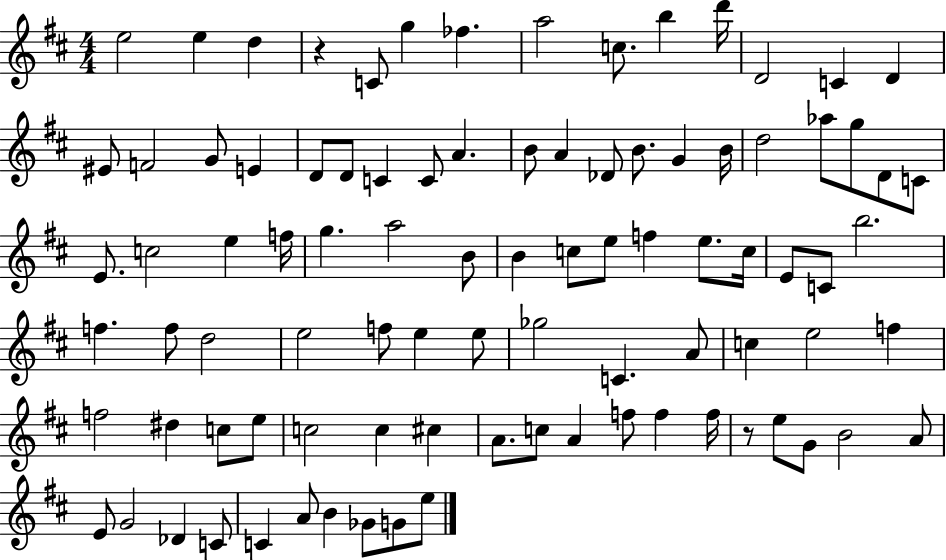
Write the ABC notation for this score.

X:1
T:
M:4/4
L:1/8
K:D
e4 e2 d2 | z2 =C g2 _f3 | a4 =c3/2 b2 d'/2 | D4 =C2 D2 |
^E =F4 G =E2 | D D =C2 =C A3 | B A2 _D B3/2 G2 B/2 | d4 _a g D =C |
E3/2 =c4 e2 =f/2 | g3 a4 B | B2 =c e =f2 e3/2 =c/2 | E =C b6 |
=f3 =f d4 | e4 =f e2 e | _g4 =C3 A | =c2 e4 =f2 |
=f4 ^d2 =c e | =c4 =c2 ^c2 | A3/2 =c A2 =f =f2 =f/2 | z e G B4 A |
E G4 _D2 =C | =C2 A B2 _G =G e |]